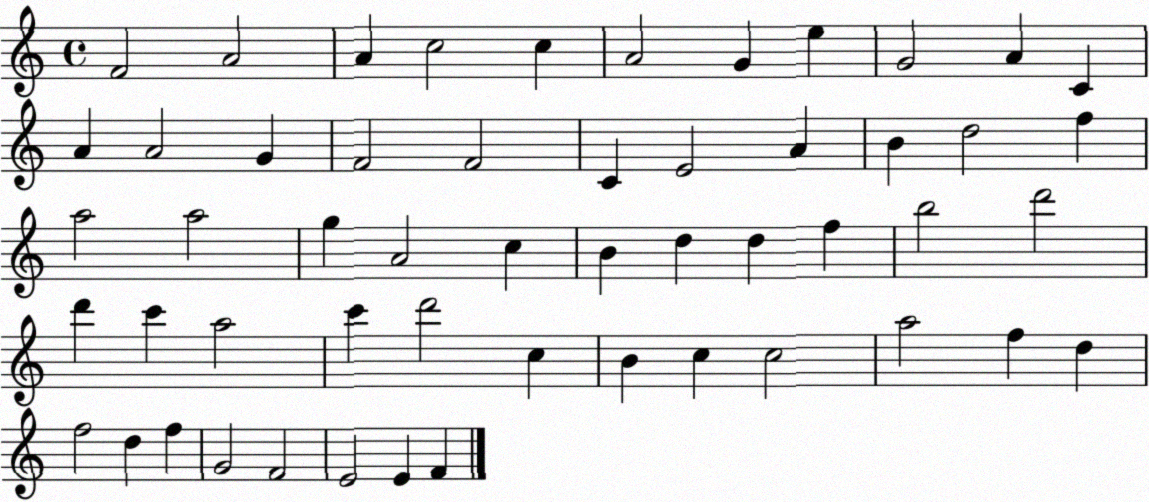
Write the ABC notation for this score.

X:1
T:
M:C
L:1/8
K:C
F4 A4 | A2 c4 c2 | A4 G2 e2 | G4 A2 C2 |
A2 A4 G2 | F4 F4 | C2 E4 A2 | B2 d4 f2 |
a4 a4 | g2 A4 c2 | B2 d2 d2 f2 | b4 d'4 |
d'2 c'2 a4 | c'2 d'4 c2 | B2 c2 c4 | a4 f2 d2 |
f4 d2 f2 | G4 F4 | E4 E2 F2 |]